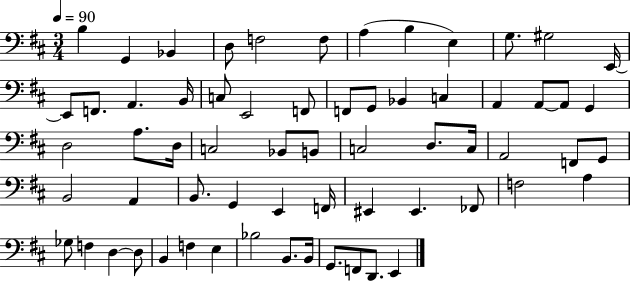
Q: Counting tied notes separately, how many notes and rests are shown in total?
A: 64